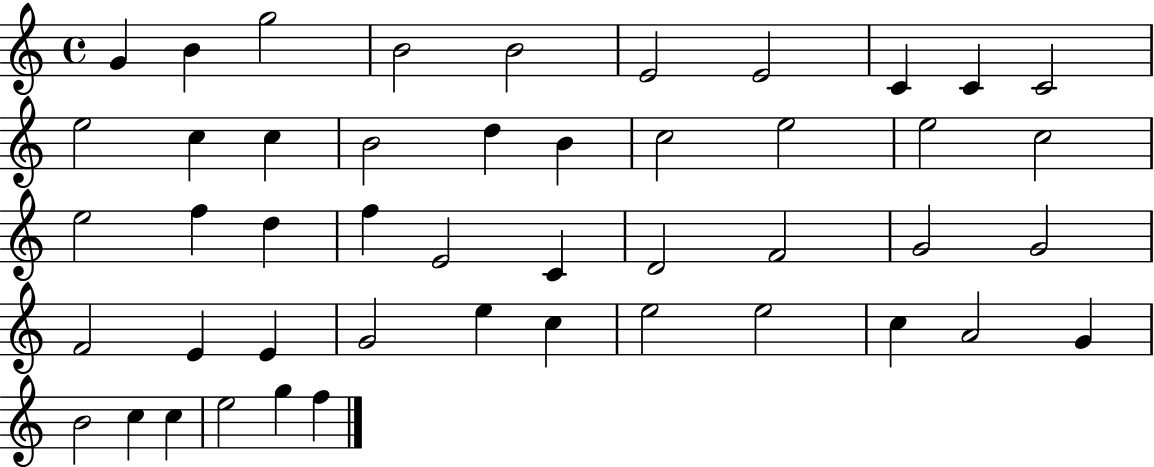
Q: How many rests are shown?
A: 0